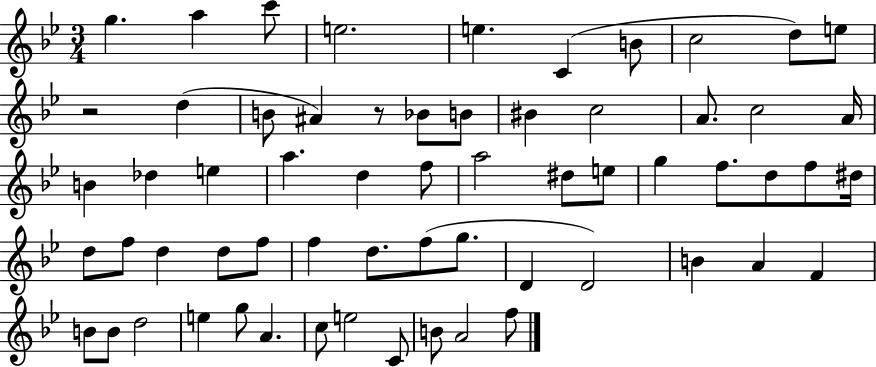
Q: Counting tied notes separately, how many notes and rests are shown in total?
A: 62